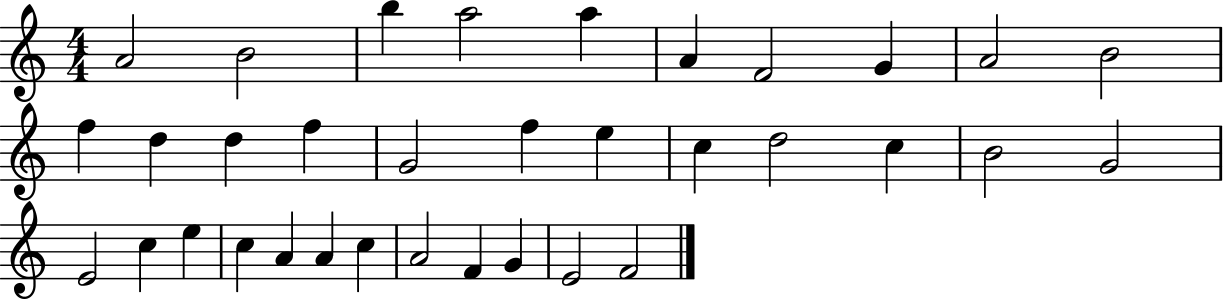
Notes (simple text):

A4/h B4/h B5/q A5/h A5/q A4/q F4/h G4/q A4/h B4/h F5/q D5/q D5/q F5/q G4/h F5/q E5/q C5/q D5/h C5/q B4/h G4/h E4/h C5/q E5/q C5/q A4/q A4/q C5/q A4/h F4/q G4/q E4/h F4/h